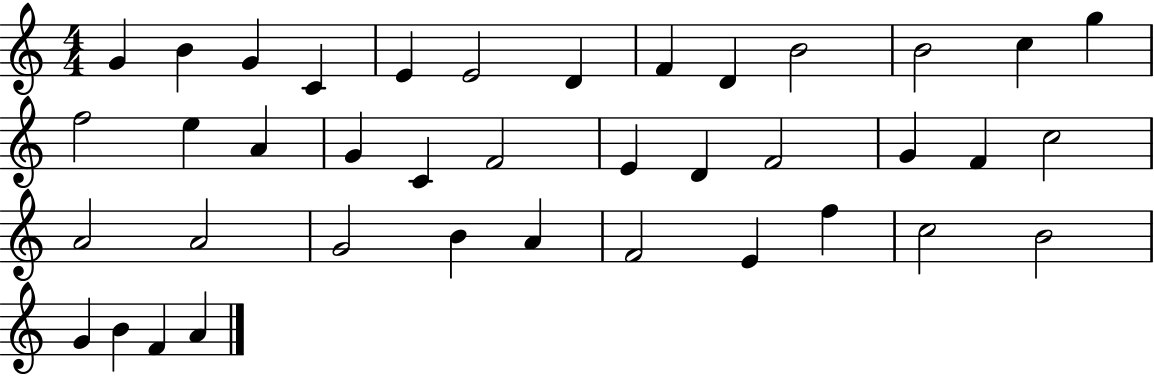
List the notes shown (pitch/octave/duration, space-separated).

G4/q B4/q G4/q C4/q E4/q E4/h D4/q F4/q D4/q B4/h B4/h C5/q G5/q F5/h E5/q A4/q G4/q C4/q F4/h E4/q D4/q F4/h G4/q F4/q C5/h A4/h A4/h G4/h B4/q A4/q F4/h E4/q F5/q C5/h B4/h G4/q B4/q F4/q A4/q